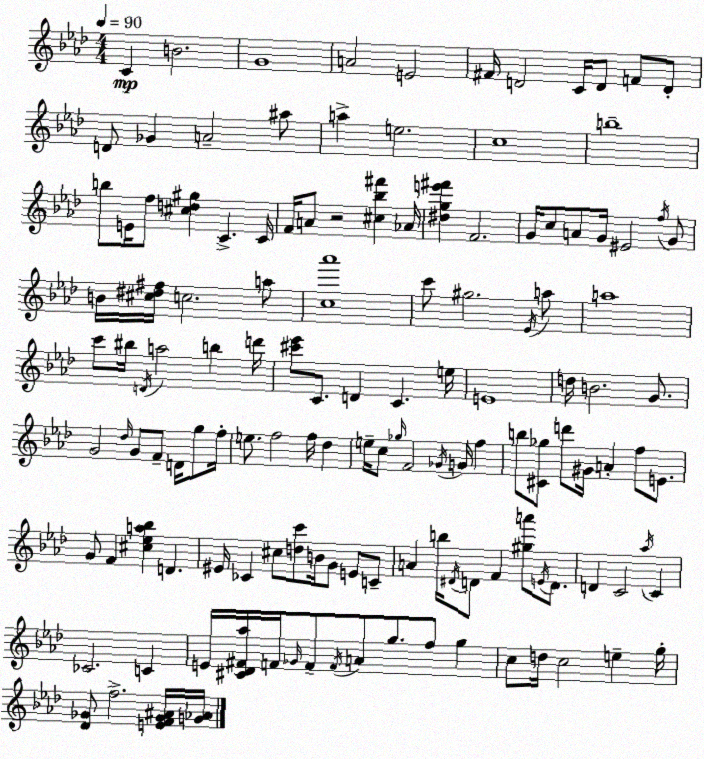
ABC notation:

X:1
T:
M:4/4
L:1/8
Q:1/4=90
K:Fm
!mp!C2 =B6 | G8 | =A4 =E4 | ^F/2 =D4 C/2 =D =F .=D |
=D _G2 !tenuto!=A4 ^a | !accent!=a2 =e6 | c8 | !tenuto!=b8 |
=b =E/2 f [^c=d^g]2 !accent!=C3 =C/2 | F/2 =A z4 [^cb^f']2 _A/2 | [^dg=e'^f']2 =F6 | G/2 c =A G/2 ^E4 {/f/2} G |
=B/2 [^c^d^f]/2 =c6 =a | [ca']8 | c' ^g6 {/E/2} =a | =a8 |
c' ^b/2 {/=D/2} =a4 =b2 =d'/2 | [^c'e'] =C3/2 =D2 =C3 =e/2 | =E8 | =d/2 =B6 G3/2 |
G4 {d/2} G !tenuto!F =D/2 g .f/2 | =e3/2 f4 f/2 d2 | !tenuto!=e/2 c {_g/2} F4 {/_G/2} =G/2 f2 | =b [^C_g] =d' ^G/2 .=A2 f =E3/2 |
G F2 [^ce=ab]2 =D3 | ^E/2 _C2 ^c [=d=c'] =B/2 G =E !tenuto!=C | =A2 =b/2 {/^D/2} =D F2 [^g=a'] {/=E/2} =D3/2 | =D2 C4 {/a/2} C2 |
_C6 =C2 | =E/2 [^CD^Fa]/2 =F/2 {_G/2} !tenuto!=F {/=F/2} =A =g3/2 =f =g2 | c =d/2 c4 !tenuto!=e2 .g/2 | [D_G] !accent!f6 [=EF_G^A]/2 [=G_A]/2 |]